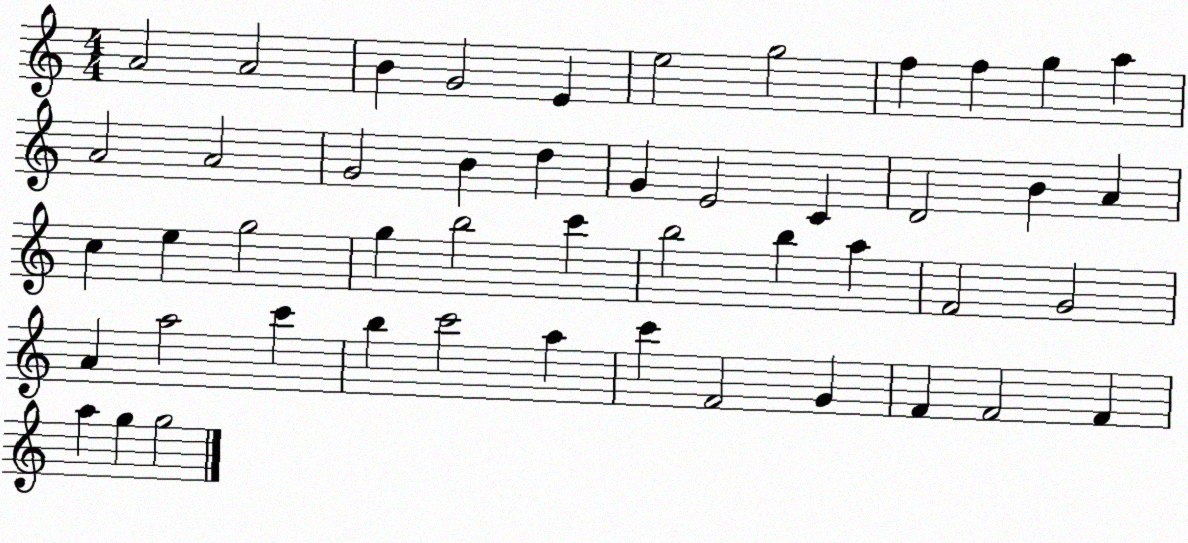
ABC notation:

X:1
T:
M:4/4
L:1/8
K:C
A4 A4 | B2 G4 E2 | e4 g4 | f2 f2 g2 a2 |
A4 A4 | G4 B2 d2 | G2 E4 C2 | D4 B2 A2 |
c2 e2 g4 | g2 b4 c'2 | b4 b2 a2 | F4 G4 |
A2 a4 c'2 | b2 c'4 a2 | c'2 F4 G2 | F2 F4 F2 |
a2 g2 g4 |]